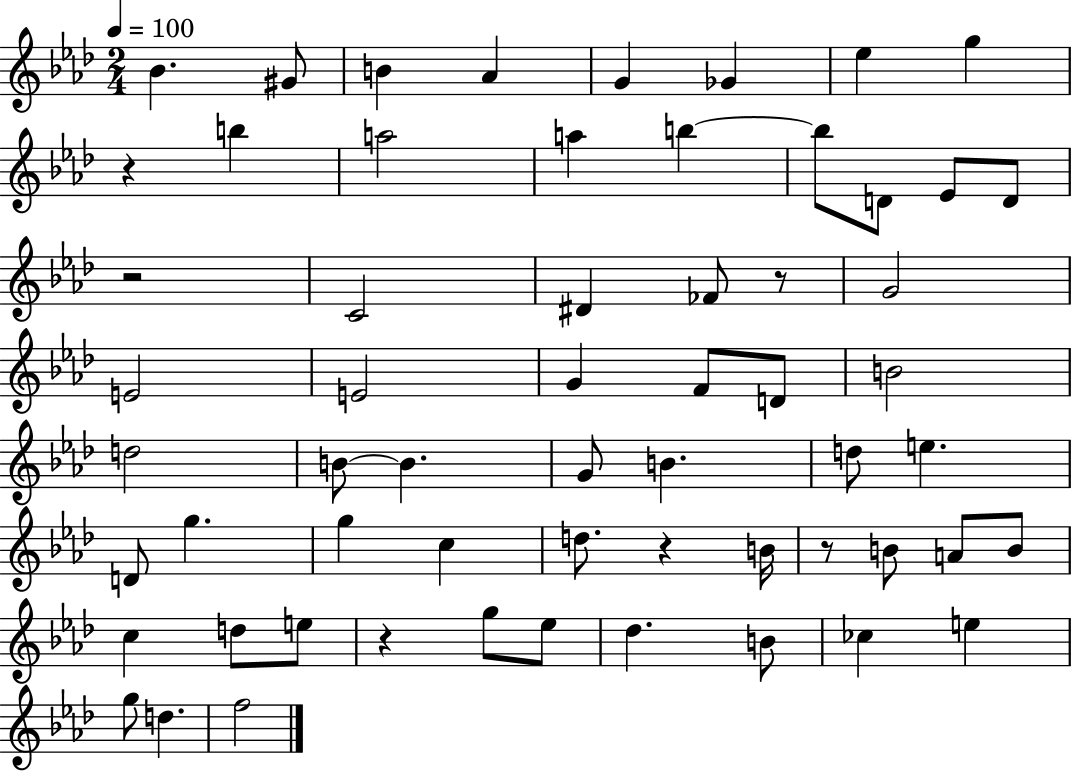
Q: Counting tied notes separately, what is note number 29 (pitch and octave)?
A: B4